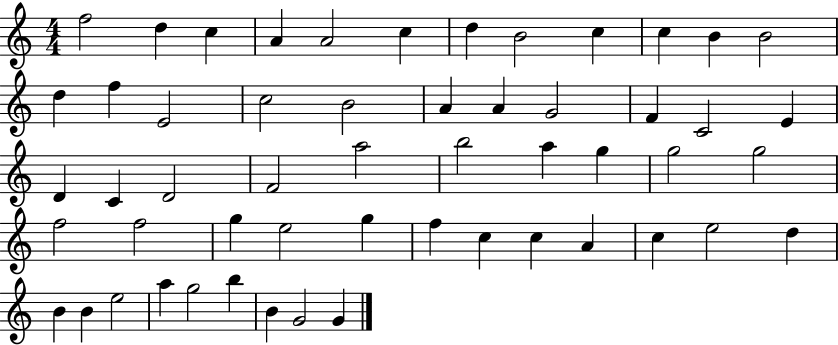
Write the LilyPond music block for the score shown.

{
  \clef treble
  \numericTimeSignature
  \time 4/4
  \key c \major
  f''2 d''4 c''4 | a'4 a'2 c''4 | d''4 b'2 c''4 | c''4 b'4 b'2 | \break d''4 f''4 e'2 | c''2 b'2 | a'4 a'4 g'2 | f'4 c'2 e'4 | \break d'4 c'4 d'2 | f'2 a''2 | b''2 a''4 g''4 | g''2 g''2 | \break f''2 f''2 | g''4 e''2 g''4 | f''4 c''4 c''4 a'4 | c''4 e''2 d''4 | \break b'4 b'4 e''2 | a''4 g''2 b''4 | b'4 g'2 g'4 | \bar "|."
}